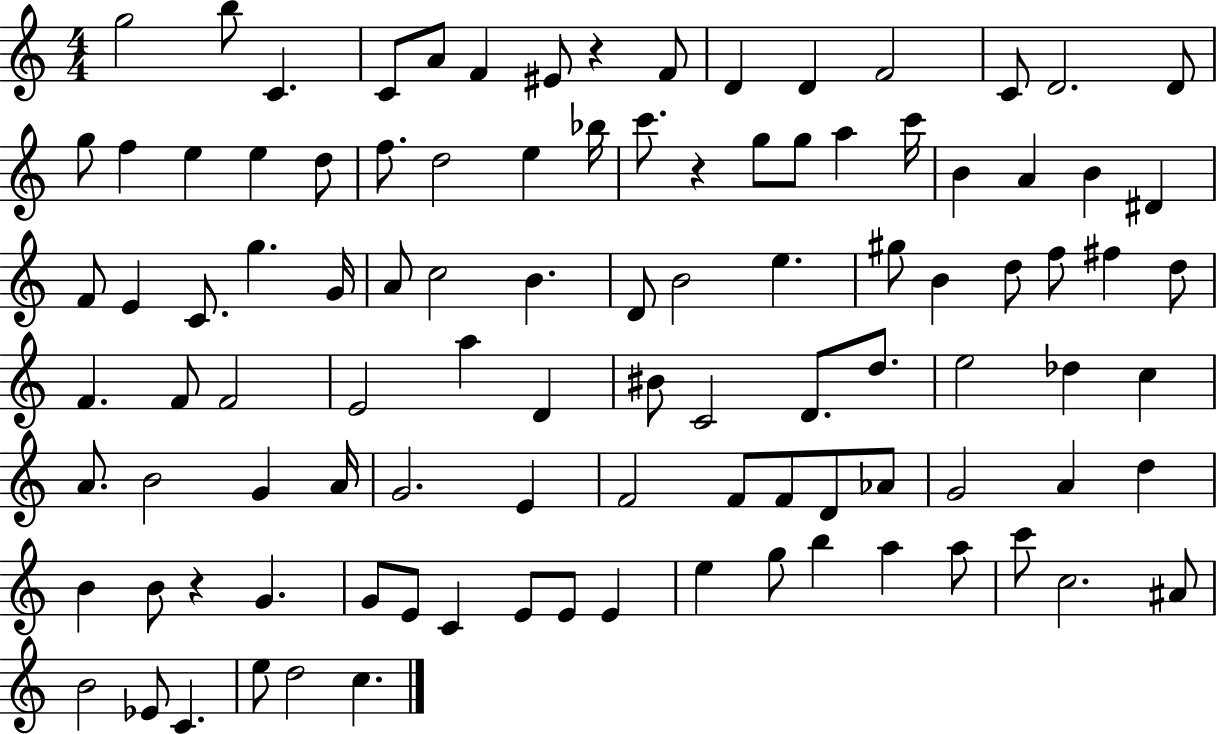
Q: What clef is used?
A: treble